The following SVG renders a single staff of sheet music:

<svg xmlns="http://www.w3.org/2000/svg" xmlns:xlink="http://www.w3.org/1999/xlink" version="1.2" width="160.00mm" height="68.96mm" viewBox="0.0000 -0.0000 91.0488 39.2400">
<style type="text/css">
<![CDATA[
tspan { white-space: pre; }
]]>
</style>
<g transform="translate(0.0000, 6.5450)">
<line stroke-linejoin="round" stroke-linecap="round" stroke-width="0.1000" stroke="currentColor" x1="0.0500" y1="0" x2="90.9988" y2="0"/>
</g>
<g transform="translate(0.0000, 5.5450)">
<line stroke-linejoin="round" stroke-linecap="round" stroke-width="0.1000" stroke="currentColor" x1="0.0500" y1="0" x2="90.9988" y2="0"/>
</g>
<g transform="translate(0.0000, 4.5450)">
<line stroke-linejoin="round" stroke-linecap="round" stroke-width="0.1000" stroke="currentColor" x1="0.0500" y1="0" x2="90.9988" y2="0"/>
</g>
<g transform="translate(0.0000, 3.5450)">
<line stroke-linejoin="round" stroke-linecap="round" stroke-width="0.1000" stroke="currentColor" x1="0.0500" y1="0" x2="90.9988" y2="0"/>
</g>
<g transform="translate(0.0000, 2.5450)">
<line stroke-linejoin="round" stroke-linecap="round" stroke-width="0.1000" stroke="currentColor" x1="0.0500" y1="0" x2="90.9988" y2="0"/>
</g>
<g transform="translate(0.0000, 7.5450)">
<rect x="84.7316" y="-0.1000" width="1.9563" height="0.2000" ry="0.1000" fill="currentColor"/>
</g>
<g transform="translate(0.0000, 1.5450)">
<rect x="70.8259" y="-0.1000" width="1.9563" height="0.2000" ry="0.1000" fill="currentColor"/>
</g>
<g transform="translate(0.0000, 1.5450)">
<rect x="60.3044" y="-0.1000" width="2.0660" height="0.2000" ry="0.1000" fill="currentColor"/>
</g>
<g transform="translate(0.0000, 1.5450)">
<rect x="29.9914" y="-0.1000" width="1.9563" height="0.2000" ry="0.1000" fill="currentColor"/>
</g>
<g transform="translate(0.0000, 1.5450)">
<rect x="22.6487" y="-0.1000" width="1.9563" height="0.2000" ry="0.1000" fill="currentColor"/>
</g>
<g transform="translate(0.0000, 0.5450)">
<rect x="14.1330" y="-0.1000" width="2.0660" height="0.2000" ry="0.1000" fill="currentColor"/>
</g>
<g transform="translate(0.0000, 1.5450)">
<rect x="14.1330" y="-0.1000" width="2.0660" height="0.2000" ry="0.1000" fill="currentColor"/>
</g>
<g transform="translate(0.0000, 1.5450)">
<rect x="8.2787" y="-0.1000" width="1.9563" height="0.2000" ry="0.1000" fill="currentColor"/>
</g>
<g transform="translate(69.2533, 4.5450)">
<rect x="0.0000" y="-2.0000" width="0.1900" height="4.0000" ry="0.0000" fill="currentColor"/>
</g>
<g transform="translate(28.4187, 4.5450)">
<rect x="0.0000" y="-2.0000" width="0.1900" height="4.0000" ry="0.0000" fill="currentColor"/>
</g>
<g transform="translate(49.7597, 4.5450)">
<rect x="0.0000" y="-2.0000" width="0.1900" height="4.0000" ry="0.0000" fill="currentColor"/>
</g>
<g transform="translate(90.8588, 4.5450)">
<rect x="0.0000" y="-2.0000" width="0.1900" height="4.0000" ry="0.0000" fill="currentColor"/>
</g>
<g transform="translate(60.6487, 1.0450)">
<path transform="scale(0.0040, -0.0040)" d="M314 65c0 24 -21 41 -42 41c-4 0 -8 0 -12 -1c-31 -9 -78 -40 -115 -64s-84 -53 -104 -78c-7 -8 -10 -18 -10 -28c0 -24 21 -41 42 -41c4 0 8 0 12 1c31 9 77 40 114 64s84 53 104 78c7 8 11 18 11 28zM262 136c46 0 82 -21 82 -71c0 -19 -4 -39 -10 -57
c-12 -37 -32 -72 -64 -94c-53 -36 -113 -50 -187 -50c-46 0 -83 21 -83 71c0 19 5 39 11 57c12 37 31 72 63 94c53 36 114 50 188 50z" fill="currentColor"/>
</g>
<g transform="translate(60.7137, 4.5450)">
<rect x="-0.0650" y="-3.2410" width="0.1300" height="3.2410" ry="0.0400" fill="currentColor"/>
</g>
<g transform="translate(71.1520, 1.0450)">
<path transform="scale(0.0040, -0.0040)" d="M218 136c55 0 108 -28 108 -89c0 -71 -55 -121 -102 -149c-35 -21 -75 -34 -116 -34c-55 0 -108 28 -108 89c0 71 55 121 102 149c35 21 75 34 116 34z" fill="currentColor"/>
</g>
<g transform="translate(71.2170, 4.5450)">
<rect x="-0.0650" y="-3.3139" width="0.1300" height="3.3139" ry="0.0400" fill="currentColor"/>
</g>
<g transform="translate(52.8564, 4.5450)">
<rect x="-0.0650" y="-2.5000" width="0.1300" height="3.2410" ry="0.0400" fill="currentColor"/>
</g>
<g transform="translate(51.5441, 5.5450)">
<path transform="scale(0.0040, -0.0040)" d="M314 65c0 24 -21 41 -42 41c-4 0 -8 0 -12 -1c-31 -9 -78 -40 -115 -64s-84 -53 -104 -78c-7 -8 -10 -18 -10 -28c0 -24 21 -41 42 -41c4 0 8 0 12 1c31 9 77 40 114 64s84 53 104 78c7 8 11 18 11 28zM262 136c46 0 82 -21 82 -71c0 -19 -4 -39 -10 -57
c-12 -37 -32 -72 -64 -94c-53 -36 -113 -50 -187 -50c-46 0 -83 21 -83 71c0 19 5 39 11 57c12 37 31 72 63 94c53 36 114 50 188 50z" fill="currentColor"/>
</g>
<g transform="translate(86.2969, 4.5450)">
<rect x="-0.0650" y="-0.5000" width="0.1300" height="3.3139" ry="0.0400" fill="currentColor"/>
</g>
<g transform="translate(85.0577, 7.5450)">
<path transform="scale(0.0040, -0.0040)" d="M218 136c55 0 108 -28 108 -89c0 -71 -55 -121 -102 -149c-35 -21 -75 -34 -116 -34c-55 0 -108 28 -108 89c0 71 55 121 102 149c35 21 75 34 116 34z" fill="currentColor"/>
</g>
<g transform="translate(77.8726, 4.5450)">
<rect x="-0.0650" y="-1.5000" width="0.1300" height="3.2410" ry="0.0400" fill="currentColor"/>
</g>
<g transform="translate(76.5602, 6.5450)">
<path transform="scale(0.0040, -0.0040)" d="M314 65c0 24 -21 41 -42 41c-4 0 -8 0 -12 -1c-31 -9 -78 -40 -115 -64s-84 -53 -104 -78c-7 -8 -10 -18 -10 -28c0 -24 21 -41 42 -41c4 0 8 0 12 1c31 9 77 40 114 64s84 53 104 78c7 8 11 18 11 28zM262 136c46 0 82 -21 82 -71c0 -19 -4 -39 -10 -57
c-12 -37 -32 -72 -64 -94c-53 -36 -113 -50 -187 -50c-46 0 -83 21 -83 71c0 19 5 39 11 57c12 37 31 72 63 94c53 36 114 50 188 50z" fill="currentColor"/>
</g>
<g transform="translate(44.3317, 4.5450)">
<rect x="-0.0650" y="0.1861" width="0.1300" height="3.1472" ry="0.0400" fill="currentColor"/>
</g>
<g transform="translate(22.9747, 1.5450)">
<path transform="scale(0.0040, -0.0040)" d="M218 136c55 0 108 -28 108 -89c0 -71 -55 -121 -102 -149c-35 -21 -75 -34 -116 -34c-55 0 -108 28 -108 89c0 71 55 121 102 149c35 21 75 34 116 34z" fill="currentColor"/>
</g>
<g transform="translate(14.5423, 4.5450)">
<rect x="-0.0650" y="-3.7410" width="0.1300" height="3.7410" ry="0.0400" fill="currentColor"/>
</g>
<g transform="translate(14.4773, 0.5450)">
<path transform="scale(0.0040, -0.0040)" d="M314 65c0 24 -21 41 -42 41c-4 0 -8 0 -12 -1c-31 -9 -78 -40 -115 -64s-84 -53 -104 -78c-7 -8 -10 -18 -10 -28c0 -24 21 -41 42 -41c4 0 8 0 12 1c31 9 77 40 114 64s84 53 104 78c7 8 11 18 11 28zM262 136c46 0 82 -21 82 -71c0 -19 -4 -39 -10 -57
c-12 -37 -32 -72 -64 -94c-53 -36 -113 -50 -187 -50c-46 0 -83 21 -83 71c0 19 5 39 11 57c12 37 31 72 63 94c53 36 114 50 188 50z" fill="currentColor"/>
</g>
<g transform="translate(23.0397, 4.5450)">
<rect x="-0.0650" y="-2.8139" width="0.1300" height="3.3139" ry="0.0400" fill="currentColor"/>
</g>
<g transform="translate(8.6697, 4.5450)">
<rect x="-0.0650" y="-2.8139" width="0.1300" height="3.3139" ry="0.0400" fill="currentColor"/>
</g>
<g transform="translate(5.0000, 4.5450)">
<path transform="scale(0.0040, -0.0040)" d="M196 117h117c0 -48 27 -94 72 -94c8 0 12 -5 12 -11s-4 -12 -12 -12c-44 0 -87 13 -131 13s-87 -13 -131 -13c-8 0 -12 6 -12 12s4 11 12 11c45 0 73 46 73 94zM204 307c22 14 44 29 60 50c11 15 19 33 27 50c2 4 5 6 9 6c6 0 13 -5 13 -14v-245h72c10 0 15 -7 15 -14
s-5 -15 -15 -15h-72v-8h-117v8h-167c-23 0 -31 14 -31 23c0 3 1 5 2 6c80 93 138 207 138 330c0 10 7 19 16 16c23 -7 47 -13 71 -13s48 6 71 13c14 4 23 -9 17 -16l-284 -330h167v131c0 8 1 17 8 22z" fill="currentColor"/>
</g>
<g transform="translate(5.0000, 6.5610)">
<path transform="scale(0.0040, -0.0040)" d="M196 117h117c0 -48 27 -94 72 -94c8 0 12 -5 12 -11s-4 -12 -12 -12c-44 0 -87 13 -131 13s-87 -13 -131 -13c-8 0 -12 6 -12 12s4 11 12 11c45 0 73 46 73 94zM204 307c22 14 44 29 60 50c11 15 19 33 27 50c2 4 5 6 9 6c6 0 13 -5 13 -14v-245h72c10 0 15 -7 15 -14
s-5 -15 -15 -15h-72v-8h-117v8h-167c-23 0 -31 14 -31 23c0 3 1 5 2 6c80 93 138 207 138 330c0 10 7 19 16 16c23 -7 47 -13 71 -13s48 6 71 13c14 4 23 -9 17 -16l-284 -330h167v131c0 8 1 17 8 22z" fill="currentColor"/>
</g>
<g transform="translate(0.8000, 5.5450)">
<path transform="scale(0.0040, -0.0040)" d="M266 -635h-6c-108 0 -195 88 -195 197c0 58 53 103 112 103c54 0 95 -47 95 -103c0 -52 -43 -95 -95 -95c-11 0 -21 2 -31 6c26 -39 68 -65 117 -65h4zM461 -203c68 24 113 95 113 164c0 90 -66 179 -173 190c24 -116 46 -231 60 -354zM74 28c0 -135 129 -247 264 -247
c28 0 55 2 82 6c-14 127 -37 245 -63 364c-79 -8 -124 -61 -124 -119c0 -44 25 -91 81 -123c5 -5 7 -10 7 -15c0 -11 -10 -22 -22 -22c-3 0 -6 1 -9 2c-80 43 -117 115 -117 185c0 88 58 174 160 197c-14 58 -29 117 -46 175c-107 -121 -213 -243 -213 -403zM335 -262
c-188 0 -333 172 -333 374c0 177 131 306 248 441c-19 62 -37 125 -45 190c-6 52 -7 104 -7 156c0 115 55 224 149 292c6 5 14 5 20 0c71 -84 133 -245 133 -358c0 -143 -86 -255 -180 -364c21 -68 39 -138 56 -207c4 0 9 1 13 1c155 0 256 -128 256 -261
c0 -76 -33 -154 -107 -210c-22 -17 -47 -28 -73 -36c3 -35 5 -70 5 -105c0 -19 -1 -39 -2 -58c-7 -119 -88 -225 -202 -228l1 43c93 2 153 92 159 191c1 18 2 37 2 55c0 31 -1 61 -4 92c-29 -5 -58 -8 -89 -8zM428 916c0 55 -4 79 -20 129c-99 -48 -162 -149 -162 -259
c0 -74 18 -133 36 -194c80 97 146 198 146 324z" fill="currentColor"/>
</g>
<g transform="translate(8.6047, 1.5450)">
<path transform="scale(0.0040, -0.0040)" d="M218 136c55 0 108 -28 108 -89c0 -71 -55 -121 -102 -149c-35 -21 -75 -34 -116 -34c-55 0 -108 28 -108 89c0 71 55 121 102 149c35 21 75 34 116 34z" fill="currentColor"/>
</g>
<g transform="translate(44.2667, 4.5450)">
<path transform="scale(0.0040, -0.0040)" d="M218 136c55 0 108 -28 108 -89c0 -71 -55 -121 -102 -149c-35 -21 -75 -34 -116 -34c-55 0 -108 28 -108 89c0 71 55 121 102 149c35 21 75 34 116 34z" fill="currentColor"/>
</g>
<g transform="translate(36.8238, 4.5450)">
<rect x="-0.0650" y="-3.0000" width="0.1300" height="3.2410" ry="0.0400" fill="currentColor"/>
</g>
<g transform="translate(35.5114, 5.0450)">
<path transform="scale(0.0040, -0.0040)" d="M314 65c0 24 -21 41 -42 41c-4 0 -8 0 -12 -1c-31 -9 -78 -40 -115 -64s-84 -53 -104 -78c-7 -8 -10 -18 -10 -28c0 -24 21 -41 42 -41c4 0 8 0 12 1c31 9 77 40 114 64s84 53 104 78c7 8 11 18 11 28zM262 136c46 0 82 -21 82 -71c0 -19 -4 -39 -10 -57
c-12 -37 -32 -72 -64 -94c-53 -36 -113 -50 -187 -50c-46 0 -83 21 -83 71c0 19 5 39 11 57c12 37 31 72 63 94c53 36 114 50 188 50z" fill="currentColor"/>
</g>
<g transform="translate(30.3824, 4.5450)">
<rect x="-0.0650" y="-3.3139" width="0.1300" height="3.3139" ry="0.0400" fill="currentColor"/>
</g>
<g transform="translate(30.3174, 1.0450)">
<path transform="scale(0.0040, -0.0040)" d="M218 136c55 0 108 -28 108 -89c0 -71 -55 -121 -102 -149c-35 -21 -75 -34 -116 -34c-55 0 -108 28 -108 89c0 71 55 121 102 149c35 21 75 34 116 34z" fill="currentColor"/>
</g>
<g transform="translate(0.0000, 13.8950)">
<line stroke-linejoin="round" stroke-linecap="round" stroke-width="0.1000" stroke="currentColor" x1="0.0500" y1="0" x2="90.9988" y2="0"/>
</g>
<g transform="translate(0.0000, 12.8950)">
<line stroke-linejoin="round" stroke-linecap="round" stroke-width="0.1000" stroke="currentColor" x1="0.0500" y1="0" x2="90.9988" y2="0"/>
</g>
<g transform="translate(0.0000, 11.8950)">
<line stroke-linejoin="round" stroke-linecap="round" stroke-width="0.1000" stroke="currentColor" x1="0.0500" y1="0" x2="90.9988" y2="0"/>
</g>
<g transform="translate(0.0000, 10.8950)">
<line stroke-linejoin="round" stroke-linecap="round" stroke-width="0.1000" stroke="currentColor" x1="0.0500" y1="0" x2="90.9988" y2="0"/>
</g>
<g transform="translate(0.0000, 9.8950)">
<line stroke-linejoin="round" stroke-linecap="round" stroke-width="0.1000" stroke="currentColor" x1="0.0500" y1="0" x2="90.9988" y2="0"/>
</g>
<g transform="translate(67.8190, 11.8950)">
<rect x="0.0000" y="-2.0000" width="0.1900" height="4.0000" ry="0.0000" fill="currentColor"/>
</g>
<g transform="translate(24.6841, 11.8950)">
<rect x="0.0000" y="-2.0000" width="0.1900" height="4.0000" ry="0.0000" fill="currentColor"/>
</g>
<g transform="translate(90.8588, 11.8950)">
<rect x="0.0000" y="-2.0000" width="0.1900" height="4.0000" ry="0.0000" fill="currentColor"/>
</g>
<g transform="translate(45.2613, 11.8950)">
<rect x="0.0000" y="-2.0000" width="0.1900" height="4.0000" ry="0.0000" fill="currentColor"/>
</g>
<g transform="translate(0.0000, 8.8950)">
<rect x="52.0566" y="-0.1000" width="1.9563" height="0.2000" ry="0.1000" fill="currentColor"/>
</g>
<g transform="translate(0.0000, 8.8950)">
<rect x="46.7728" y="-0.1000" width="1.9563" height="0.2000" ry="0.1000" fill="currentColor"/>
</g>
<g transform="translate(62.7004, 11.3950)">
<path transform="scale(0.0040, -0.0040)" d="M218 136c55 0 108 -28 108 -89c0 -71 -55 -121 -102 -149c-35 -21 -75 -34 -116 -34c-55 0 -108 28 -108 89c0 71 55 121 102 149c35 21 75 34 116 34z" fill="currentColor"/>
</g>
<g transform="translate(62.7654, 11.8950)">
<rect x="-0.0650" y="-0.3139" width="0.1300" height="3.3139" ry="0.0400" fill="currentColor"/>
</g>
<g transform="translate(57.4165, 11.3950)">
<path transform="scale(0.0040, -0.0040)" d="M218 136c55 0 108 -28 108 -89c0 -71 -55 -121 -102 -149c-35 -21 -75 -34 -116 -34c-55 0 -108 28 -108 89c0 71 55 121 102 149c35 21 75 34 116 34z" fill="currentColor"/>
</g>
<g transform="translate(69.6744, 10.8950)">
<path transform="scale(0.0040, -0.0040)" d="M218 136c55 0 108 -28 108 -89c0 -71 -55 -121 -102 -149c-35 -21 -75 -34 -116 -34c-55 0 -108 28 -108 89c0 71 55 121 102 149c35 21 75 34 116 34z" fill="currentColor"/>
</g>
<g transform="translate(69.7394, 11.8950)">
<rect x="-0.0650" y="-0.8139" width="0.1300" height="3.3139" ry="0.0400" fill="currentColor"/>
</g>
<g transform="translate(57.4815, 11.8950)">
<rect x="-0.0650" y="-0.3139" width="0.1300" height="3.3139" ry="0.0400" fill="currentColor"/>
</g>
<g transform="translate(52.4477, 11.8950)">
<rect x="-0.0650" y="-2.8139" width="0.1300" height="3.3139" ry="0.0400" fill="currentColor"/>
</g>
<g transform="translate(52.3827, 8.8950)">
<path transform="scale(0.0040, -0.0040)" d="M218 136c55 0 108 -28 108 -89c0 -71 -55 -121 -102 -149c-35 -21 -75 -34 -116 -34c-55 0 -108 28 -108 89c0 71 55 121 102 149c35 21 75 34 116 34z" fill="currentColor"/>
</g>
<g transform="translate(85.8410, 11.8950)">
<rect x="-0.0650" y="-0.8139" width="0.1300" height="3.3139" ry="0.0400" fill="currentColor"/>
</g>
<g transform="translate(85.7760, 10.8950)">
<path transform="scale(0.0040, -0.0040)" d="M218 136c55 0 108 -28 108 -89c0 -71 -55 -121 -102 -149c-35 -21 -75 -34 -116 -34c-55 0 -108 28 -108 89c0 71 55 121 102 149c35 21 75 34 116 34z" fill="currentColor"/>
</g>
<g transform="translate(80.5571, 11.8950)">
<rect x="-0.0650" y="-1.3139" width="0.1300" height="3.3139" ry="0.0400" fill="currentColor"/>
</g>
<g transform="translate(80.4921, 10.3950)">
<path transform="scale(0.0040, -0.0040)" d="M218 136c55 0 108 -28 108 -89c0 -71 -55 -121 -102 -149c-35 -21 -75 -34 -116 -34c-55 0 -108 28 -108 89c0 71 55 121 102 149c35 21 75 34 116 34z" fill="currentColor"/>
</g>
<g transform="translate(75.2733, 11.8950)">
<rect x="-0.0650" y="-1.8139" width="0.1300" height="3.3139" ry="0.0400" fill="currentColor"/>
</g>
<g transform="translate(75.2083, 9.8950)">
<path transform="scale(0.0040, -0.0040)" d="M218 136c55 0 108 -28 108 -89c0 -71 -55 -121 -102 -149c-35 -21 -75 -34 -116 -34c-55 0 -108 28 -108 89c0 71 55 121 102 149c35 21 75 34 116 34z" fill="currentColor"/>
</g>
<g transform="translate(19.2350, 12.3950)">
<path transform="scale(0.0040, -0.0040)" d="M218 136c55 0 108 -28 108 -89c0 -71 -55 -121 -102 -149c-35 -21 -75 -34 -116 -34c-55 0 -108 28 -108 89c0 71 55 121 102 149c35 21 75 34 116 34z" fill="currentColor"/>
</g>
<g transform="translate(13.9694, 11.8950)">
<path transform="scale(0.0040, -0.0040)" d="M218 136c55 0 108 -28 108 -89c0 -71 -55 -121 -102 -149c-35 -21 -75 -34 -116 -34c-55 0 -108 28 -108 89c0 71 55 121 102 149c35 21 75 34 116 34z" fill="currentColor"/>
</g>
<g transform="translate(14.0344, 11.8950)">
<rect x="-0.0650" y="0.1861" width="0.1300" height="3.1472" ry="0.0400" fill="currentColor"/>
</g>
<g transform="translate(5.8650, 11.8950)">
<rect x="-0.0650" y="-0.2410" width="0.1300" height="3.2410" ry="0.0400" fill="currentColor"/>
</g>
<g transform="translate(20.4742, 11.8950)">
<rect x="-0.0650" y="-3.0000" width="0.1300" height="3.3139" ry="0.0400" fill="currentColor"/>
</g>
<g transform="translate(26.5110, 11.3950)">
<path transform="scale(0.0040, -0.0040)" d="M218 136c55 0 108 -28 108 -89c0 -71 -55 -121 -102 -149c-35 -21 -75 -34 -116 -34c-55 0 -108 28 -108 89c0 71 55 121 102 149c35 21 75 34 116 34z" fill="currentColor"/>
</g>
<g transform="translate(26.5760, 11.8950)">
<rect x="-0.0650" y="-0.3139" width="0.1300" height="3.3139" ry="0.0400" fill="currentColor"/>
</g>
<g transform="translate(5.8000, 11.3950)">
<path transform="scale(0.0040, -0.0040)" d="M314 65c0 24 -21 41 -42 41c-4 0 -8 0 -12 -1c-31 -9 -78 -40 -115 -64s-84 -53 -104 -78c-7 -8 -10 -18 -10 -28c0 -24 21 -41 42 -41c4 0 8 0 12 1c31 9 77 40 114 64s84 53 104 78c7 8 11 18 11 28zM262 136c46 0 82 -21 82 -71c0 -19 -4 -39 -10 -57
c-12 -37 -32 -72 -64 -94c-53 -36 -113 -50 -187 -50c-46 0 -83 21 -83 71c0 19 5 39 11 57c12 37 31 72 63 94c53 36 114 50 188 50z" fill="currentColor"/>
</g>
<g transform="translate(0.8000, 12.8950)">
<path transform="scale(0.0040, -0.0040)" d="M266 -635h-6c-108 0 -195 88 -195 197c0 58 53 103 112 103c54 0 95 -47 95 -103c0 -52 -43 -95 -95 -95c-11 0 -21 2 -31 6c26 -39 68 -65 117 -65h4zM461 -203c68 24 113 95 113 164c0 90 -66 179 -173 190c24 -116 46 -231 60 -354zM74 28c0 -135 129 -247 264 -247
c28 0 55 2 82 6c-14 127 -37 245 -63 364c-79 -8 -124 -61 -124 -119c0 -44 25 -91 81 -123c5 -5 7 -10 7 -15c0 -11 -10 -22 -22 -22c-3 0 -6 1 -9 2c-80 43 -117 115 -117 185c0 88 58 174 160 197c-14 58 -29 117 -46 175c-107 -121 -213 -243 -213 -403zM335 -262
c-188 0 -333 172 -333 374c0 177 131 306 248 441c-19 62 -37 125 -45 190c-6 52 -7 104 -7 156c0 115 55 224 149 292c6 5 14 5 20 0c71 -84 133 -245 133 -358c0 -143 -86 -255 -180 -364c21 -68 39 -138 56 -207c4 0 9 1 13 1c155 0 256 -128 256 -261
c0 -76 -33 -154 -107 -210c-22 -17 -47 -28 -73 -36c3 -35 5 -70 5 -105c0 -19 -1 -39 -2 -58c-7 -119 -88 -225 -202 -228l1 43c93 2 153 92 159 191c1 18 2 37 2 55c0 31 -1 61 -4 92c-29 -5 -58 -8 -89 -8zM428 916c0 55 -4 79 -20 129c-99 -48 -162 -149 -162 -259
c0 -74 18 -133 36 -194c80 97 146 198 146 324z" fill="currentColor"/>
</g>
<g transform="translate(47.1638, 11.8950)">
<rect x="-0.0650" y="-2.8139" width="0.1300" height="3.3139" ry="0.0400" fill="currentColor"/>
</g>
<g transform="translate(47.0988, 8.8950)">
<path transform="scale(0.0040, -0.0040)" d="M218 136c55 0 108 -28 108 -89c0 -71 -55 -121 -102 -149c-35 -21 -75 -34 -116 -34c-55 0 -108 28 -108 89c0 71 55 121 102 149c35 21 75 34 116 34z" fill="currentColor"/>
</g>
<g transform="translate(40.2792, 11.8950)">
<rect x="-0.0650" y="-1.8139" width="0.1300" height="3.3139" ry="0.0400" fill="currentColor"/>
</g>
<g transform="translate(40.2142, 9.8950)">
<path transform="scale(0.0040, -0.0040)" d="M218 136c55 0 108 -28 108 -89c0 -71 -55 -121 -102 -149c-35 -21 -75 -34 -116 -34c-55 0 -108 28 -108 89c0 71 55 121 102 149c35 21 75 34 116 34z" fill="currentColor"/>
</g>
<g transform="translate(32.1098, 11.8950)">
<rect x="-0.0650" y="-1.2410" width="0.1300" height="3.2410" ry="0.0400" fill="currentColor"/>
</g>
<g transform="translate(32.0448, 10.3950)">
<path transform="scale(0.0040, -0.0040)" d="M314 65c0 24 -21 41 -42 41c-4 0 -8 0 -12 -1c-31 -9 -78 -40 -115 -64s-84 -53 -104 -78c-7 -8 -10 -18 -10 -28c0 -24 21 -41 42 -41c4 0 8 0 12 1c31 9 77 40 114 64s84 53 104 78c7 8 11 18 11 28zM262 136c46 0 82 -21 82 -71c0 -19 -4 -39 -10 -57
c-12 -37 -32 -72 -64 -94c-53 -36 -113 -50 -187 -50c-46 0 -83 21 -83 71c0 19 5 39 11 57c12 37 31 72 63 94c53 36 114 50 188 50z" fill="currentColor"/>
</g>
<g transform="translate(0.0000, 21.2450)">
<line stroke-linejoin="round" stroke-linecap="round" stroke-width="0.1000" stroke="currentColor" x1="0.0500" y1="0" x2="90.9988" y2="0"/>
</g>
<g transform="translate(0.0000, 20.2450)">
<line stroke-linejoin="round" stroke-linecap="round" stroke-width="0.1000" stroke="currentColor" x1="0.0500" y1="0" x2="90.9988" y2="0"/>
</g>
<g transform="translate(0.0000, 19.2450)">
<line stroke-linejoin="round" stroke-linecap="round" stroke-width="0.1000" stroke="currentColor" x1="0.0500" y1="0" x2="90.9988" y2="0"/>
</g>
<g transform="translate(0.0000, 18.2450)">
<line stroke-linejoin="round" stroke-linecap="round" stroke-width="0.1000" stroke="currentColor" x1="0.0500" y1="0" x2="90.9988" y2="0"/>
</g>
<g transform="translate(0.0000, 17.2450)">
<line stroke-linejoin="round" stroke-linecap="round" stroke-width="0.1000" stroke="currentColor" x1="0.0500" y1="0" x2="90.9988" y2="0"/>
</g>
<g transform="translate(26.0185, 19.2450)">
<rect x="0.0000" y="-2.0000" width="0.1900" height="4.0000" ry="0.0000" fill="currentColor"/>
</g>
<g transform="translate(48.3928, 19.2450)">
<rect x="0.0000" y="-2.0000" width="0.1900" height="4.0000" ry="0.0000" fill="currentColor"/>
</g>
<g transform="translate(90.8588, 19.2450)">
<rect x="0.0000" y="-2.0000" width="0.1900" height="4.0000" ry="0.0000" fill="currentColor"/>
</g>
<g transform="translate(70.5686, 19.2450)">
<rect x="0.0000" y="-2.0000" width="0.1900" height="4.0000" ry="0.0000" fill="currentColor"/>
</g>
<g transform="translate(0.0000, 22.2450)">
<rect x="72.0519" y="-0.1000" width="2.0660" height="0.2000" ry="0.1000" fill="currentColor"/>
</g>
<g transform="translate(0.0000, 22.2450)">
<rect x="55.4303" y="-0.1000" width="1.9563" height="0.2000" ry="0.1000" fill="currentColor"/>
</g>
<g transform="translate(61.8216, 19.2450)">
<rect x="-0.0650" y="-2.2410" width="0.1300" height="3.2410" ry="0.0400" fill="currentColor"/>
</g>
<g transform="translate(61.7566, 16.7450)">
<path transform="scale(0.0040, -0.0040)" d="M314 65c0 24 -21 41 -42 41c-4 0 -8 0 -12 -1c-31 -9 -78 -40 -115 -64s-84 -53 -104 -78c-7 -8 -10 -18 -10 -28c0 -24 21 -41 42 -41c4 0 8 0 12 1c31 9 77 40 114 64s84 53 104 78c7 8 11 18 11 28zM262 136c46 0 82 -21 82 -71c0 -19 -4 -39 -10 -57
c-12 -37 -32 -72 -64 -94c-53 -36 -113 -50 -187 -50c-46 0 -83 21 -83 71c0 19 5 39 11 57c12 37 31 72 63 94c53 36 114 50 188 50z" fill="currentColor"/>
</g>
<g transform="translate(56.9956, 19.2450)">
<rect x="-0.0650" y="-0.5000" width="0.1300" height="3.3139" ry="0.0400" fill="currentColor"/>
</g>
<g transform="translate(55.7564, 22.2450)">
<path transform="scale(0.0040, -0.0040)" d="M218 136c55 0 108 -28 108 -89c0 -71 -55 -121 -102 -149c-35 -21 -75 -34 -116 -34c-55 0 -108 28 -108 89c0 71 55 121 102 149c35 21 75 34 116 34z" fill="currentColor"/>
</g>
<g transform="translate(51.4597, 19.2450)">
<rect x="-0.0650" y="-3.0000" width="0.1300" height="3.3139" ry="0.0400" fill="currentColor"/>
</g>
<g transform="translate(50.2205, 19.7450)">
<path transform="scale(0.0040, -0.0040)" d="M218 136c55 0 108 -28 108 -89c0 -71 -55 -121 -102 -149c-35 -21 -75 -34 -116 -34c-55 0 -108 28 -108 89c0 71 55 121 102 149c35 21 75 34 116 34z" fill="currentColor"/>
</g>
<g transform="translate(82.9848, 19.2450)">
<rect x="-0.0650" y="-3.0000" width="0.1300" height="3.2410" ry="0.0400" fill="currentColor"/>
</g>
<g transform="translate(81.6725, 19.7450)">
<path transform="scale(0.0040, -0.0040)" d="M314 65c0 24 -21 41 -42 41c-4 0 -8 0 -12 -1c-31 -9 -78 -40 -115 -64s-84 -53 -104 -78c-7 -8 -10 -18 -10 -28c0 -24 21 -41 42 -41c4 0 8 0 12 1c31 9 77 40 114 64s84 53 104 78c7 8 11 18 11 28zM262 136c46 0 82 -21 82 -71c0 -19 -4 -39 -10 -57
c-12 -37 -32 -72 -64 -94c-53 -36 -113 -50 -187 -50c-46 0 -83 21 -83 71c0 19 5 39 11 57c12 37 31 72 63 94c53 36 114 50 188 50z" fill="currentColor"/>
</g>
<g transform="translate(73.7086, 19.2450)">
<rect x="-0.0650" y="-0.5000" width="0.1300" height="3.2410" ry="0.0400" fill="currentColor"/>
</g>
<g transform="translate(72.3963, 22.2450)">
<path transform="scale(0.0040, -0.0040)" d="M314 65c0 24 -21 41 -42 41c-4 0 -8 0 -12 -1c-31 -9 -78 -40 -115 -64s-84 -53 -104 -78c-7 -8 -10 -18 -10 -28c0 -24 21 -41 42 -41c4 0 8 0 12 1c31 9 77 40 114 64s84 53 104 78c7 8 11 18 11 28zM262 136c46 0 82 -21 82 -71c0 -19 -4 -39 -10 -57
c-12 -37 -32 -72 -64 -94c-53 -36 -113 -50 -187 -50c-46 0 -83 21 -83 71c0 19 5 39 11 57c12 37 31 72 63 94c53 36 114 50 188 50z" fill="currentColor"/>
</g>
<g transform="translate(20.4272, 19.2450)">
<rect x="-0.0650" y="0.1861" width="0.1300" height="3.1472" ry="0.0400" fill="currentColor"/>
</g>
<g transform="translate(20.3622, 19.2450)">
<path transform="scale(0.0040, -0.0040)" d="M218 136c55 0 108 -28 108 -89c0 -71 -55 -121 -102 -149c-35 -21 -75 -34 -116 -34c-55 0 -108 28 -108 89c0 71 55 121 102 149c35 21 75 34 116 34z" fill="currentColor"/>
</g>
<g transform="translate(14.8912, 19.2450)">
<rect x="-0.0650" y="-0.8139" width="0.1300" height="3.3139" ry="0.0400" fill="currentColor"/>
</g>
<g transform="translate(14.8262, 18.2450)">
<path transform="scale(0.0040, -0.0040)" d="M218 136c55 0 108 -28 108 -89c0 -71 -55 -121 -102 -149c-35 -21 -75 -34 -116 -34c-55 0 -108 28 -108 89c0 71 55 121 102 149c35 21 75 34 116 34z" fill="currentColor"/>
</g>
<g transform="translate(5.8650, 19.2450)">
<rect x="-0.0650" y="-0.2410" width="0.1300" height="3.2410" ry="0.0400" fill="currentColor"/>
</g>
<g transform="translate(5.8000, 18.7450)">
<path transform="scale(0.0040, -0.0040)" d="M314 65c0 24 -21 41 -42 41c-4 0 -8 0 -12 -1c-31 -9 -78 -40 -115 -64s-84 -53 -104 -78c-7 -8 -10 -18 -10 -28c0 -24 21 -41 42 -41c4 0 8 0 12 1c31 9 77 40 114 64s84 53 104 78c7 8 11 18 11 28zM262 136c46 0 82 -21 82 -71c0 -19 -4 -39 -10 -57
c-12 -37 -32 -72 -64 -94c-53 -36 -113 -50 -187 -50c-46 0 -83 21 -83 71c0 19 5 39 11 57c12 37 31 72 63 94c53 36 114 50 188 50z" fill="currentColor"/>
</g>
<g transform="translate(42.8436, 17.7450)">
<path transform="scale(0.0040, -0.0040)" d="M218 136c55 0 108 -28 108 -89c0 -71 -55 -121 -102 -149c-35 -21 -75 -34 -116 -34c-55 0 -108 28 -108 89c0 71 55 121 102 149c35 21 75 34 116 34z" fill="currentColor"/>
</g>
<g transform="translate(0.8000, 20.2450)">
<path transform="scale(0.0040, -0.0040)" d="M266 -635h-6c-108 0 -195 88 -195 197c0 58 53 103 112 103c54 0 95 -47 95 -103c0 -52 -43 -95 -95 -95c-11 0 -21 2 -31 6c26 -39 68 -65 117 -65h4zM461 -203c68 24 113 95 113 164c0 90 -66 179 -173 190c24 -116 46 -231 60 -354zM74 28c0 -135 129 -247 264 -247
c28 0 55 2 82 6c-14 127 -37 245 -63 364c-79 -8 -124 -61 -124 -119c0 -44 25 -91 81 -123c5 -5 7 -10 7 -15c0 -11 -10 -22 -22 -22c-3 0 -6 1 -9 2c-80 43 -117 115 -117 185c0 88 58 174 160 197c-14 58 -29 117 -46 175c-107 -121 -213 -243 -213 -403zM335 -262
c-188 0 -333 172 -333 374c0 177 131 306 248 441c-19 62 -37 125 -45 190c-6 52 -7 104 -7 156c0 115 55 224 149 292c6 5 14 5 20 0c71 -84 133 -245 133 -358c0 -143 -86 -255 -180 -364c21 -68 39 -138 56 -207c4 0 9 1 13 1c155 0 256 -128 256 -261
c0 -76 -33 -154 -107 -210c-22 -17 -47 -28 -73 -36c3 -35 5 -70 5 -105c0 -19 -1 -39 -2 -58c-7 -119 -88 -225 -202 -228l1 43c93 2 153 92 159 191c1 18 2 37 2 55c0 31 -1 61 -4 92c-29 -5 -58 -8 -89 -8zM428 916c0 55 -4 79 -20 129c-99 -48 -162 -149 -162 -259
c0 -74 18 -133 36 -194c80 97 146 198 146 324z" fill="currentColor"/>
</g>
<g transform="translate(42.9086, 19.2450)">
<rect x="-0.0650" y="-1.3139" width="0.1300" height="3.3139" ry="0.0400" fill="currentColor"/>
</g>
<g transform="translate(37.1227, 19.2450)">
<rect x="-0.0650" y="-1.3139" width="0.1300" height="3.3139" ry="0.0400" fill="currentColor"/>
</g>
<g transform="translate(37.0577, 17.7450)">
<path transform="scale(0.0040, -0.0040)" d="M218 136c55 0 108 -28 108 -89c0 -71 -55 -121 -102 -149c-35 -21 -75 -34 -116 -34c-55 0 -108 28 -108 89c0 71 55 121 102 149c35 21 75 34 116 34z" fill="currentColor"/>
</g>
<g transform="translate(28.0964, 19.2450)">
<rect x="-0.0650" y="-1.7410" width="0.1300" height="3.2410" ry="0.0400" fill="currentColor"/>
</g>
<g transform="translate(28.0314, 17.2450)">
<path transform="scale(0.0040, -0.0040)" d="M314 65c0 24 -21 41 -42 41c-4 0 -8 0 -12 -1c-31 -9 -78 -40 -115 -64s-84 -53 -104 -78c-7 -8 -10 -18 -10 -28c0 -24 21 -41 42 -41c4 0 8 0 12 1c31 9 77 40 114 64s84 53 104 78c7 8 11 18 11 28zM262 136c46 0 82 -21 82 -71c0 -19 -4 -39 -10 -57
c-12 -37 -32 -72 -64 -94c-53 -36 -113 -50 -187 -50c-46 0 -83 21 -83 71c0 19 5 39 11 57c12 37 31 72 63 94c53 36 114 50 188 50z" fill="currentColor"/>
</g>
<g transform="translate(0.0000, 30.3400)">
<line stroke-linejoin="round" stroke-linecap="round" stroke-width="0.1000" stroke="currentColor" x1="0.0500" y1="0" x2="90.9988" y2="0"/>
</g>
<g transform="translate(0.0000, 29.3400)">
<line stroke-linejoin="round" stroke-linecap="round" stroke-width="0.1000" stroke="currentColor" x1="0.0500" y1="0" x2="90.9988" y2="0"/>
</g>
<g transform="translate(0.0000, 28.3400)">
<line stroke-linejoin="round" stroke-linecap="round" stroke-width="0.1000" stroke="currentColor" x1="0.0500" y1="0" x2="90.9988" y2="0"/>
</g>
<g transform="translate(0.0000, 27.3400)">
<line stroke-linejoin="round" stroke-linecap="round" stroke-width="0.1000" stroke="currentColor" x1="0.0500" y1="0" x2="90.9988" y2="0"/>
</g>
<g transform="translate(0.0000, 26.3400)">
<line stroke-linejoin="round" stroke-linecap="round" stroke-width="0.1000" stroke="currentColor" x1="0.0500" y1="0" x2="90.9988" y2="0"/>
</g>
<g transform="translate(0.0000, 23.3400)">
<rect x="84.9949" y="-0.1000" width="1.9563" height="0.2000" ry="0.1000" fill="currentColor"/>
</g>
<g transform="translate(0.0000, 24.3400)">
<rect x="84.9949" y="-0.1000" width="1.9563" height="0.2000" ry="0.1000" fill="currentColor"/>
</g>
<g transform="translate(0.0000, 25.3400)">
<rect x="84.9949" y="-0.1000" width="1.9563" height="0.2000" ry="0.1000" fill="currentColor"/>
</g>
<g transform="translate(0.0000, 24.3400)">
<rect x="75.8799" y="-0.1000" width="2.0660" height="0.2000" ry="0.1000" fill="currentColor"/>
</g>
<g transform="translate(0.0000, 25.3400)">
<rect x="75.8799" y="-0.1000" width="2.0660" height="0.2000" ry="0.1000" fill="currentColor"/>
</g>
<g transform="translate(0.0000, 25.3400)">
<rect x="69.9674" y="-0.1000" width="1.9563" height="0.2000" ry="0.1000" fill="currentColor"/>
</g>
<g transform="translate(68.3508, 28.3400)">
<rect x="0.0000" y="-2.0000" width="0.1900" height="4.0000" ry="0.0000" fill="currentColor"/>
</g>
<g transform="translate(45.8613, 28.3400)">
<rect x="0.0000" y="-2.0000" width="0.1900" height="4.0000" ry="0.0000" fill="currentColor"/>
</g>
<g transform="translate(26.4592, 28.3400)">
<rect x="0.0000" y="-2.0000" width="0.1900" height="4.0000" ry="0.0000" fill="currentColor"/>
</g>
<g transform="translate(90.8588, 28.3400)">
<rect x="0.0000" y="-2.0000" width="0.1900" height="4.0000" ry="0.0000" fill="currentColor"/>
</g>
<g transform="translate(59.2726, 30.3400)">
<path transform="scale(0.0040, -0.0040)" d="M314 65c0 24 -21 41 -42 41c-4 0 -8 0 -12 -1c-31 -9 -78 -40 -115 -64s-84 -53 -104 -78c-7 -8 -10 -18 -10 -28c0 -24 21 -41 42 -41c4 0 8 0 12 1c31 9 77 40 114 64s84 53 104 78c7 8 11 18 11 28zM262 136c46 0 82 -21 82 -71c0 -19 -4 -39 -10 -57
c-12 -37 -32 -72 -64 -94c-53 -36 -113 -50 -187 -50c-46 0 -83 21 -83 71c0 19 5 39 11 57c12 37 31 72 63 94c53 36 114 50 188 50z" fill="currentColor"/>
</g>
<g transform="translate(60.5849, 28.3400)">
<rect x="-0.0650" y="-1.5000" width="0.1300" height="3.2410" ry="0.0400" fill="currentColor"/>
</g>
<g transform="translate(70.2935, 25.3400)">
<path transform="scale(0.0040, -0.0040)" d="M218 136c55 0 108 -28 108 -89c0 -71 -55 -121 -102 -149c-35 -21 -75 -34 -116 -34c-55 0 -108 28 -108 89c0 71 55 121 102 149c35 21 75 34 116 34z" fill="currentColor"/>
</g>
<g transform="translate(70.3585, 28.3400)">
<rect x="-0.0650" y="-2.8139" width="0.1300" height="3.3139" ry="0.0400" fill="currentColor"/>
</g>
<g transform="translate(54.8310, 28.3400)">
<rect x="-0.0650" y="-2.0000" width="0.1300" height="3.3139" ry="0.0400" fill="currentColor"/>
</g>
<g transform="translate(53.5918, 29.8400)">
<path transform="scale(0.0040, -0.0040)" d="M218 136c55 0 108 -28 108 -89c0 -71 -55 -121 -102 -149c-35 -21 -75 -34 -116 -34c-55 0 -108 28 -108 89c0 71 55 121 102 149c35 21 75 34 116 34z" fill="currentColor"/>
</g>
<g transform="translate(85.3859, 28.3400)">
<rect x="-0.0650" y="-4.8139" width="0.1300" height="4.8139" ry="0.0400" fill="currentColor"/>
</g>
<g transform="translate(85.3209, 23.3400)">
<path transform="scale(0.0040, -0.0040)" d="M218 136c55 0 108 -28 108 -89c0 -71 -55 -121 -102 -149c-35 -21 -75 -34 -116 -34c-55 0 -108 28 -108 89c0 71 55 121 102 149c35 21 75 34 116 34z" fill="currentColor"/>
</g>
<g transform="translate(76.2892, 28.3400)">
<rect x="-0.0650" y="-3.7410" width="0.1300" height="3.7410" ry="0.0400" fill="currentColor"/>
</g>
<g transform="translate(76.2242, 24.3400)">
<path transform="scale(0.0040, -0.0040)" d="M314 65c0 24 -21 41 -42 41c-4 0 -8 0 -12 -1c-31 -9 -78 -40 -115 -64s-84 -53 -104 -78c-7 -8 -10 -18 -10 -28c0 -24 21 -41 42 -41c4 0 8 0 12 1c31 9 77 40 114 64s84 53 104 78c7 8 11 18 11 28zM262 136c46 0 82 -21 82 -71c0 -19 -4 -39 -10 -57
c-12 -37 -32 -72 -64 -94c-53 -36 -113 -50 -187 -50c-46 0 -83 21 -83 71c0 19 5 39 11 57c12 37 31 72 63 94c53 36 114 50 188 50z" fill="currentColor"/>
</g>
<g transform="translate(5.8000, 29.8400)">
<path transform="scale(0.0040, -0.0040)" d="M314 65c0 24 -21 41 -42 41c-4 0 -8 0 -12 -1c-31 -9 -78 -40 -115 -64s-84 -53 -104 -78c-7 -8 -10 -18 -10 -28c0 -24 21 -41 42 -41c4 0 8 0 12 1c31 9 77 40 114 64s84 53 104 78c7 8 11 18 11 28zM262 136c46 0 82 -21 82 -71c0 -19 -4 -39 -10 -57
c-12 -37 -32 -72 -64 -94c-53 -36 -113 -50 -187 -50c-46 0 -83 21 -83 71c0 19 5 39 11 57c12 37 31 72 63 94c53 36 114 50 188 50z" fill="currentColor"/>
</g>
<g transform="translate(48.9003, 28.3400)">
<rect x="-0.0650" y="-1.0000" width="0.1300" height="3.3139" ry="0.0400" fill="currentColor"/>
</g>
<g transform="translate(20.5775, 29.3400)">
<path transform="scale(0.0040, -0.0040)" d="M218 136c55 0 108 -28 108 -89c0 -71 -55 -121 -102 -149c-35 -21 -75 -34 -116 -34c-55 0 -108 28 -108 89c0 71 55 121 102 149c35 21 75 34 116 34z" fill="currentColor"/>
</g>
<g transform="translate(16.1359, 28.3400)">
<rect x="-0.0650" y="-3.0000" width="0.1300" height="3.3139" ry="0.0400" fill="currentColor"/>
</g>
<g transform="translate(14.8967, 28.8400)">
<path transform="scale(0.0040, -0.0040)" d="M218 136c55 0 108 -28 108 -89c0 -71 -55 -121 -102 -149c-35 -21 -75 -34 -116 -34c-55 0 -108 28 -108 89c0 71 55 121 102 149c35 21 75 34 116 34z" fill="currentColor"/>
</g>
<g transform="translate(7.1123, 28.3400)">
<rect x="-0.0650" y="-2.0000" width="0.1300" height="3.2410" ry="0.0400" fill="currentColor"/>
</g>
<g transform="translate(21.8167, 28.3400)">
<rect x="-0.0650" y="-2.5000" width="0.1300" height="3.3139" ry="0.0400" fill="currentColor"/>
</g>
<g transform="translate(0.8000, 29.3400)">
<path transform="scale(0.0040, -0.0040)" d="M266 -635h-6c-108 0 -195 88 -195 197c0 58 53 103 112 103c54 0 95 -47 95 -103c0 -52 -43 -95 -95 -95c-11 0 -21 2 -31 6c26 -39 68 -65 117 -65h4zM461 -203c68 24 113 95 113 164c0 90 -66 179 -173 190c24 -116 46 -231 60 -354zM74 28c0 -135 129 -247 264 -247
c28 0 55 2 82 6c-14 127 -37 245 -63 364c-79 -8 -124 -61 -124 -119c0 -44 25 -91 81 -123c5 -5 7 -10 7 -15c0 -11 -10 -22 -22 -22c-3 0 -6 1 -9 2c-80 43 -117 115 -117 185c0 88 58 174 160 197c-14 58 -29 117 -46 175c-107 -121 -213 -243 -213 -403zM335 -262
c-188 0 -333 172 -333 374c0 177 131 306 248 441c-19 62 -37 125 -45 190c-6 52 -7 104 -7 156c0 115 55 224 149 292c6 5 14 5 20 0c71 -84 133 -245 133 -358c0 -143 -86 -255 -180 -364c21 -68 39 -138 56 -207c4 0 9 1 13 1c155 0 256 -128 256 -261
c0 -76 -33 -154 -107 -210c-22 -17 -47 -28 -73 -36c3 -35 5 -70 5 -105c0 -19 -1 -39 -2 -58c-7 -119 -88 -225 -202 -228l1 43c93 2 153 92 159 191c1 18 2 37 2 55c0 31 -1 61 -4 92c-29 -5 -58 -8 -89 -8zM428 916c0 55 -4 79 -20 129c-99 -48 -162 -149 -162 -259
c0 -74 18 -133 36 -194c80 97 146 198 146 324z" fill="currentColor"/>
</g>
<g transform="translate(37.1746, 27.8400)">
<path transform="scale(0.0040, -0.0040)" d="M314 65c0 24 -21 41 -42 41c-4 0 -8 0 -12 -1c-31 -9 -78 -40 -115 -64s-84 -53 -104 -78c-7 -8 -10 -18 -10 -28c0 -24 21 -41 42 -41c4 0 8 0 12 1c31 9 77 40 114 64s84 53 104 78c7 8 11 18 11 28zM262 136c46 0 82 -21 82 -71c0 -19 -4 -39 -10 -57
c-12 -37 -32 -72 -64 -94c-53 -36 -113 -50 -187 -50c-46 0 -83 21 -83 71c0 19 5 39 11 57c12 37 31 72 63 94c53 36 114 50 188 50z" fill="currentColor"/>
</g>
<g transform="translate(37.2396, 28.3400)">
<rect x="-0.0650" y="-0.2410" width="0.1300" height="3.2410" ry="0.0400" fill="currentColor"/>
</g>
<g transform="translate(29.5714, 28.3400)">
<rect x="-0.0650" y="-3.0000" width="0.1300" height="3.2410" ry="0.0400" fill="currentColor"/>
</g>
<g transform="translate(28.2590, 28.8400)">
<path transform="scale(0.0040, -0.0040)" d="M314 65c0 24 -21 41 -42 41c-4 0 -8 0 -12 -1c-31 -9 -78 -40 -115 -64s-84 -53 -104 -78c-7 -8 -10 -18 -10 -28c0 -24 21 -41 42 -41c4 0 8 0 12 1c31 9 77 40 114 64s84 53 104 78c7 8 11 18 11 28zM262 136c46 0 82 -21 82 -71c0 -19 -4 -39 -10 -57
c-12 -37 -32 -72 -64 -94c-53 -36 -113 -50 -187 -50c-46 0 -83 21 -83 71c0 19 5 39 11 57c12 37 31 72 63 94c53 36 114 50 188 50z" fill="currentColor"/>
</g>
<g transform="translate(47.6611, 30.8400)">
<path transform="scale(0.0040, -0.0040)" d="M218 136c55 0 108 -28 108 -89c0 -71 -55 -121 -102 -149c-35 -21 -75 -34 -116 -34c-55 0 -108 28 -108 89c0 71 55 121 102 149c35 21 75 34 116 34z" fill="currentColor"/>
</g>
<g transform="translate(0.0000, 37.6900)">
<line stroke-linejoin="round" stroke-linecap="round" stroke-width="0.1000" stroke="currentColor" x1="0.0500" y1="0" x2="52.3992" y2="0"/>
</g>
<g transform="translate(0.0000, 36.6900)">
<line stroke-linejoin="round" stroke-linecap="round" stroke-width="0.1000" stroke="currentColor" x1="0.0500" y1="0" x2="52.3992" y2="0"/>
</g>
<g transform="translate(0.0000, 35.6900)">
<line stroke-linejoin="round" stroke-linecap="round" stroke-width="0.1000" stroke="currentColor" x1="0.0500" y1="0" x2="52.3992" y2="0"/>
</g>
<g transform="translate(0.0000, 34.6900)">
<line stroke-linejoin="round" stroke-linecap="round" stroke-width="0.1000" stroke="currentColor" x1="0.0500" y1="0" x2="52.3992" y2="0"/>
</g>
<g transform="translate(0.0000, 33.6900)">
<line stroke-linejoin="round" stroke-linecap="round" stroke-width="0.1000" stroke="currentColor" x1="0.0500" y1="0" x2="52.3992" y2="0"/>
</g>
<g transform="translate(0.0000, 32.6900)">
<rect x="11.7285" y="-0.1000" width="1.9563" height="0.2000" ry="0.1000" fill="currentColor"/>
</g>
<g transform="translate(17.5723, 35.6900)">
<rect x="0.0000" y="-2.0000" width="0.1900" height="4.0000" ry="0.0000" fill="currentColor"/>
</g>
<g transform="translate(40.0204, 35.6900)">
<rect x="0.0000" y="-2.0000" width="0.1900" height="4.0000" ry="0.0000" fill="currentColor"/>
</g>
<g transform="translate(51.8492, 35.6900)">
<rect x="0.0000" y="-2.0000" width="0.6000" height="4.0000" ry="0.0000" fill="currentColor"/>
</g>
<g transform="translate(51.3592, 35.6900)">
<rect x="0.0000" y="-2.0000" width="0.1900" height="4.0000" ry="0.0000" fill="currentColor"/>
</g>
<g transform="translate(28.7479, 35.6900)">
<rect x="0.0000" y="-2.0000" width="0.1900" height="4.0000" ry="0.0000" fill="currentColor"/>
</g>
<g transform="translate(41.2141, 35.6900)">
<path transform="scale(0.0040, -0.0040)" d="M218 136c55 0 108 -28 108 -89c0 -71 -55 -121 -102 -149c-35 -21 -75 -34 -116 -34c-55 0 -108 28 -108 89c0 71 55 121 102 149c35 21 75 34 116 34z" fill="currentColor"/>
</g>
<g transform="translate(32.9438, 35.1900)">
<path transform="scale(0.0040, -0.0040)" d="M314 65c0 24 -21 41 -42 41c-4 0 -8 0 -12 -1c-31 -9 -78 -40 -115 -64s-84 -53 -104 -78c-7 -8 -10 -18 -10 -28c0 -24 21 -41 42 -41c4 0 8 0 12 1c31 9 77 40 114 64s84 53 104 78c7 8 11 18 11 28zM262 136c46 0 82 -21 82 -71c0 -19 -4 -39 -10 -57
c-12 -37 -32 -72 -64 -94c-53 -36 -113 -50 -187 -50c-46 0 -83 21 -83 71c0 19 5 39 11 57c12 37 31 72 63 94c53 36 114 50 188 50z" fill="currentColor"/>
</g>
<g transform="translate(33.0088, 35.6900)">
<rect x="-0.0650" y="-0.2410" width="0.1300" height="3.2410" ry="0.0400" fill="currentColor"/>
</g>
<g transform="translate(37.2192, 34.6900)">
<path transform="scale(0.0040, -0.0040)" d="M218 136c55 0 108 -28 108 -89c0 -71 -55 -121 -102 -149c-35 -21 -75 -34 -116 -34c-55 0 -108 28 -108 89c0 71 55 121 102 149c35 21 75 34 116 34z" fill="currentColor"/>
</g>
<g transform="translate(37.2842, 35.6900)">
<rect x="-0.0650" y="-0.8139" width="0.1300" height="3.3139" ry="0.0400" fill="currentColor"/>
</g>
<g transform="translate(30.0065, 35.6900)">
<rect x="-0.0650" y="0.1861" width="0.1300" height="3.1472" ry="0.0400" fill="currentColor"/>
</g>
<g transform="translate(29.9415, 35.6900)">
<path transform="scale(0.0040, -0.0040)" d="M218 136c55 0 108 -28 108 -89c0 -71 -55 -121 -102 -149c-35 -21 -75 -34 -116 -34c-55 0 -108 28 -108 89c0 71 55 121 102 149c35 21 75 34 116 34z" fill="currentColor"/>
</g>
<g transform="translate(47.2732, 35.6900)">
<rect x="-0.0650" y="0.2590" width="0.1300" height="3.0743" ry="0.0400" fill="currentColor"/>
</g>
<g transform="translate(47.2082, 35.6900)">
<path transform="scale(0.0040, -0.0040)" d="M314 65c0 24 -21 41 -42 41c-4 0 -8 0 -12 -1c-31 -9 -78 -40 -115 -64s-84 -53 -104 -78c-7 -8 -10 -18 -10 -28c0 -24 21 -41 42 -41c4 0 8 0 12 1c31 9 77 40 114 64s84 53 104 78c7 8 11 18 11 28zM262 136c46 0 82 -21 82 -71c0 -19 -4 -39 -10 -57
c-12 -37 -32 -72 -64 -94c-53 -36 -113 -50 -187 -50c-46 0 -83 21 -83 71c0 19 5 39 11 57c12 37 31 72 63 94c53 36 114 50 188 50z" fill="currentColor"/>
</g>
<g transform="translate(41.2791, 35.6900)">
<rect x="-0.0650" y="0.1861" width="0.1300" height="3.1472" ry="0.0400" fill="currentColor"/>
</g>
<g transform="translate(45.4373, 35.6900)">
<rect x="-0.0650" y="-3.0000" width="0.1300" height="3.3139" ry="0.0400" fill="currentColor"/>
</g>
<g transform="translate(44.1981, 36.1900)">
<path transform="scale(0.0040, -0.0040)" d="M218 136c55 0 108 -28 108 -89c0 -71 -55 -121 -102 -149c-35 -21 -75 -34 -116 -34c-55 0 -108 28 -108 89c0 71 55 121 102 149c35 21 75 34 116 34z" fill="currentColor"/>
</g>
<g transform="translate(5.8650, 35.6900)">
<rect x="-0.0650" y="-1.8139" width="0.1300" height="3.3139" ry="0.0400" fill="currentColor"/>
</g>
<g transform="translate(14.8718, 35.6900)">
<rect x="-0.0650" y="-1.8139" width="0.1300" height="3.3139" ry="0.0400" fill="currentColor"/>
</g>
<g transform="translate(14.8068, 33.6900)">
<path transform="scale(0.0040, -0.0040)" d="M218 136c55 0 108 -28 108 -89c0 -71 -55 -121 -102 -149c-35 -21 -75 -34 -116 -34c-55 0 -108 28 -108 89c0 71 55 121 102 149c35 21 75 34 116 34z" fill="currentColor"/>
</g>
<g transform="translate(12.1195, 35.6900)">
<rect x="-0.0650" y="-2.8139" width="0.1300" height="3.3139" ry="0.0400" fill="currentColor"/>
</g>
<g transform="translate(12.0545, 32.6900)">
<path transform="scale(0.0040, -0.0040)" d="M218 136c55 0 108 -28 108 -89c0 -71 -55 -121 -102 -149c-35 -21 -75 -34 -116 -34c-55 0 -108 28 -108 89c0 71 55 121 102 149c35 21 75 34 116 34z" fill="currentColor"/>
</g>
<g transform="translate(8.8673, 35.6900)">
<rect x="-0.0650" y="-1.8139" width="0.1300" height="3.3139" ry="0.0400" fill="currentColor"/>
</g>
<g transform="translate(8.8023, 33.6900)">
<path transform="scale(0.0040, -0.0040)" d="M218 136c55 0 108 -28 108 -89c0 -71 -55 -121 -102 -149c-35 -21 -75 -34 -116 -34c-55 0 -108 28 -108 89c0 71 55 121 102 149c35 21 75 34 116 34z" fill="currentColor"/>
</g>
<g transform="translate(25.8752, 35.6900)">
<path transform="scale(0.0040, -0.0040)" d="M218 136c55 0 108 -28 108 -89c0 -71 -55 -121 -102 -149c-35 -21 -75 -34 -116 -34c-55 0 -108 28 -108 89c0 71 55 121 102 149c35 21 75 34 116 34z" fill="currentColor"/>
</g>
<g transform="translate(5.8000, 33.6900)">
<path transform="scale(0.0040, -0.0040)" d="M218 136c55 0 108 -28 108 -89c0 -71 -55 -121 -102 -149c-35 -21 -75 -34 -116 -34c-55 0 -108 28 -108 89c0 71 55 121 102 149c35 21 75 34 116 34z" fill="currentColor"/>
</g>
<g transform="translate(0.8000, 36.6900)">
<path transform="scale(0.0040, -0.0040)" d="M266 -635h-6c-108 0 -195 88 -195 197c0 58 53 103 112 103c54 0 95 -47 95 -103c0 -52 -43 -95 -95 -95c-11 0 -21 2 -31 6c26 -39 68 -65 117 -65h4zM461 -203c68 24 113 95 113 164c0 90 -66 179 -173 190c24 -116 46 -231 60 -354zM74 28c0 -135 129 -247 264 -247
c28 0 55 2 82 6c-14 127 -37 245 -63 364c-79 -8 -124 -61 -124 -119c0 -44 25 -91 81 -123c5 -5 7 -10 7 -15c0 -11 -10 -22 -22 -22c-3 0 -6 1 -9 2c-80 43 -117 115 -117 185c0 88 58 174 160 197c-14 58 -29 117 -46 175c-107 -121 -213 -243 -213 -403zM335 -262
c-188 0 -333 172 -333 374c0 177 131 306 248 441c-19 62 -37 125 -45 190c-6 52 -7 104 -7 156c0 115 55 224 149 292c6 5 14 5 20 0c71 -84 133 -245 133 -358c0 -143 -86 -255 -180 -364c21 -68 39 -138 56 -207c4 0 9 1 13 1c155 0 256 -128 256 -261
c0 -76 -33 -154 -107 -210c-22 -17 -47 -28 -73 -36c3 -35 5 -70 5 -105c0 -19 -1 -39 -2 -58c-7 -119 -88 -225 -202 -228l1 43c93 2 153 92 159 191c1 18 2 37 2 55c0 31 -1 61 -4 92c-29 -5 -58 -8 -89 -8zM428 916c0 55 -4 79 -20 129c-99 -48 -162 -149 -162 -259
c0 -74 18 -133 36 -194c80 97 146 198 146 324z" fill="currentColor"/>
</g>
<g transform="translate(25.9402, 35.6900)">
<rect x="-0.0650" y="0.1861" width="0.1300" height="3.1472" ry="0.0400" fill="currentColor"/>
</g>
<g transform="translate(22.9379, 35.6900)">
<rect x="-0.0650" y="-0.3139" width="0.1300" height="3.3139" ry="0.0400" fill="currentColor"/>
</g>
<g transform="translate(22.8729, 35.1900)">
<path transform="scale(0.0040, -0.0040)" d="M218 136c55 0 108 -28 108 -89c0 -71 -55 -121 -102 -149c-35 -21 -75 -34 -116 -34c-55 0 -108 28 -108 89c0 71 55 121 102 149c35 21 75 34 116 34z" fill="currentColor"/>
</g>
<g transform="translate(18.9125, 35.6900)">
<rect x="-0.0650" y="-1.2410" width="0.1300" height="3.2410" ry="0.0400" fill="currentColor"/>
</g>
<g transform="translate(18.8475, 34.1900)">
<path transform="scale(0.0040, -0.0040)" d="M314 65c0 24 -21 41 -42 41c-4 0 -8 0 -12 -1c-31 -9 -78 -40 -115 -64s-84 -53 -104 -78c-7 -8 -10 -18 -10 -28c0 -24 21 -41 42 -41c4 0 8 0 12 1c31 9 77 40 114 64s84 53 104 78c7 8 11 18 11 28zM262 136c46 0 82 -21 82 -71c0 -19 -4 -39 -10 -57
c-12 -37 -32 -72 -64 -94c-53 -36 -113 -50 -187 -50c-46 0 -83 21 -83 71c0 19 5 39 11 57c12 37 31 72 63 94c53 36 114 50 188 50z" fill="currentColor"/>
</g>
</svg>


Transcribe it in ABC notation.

X:1
T:
M:4/4
L:1/8
K:C
a2 c'4 a2 | b2 A4 B2 | G4 b4 | b2 E4 C2 |
c4 B2 A2 | c2 e4 f2 | a2 a2 c2 c2 | d2 f2 e2 d2 |
c4 d2 B2 | f4 e2 e2 | A2 C2 g4 | C4 A4 |
F4 A2 G2 | A4 c4 | D2 F2 E4 | a2 c'4 e'2 |
f2 f2 a2 f2 | e4 c2 B2 | B2 c4 d2 | B2 A2 B4 |]